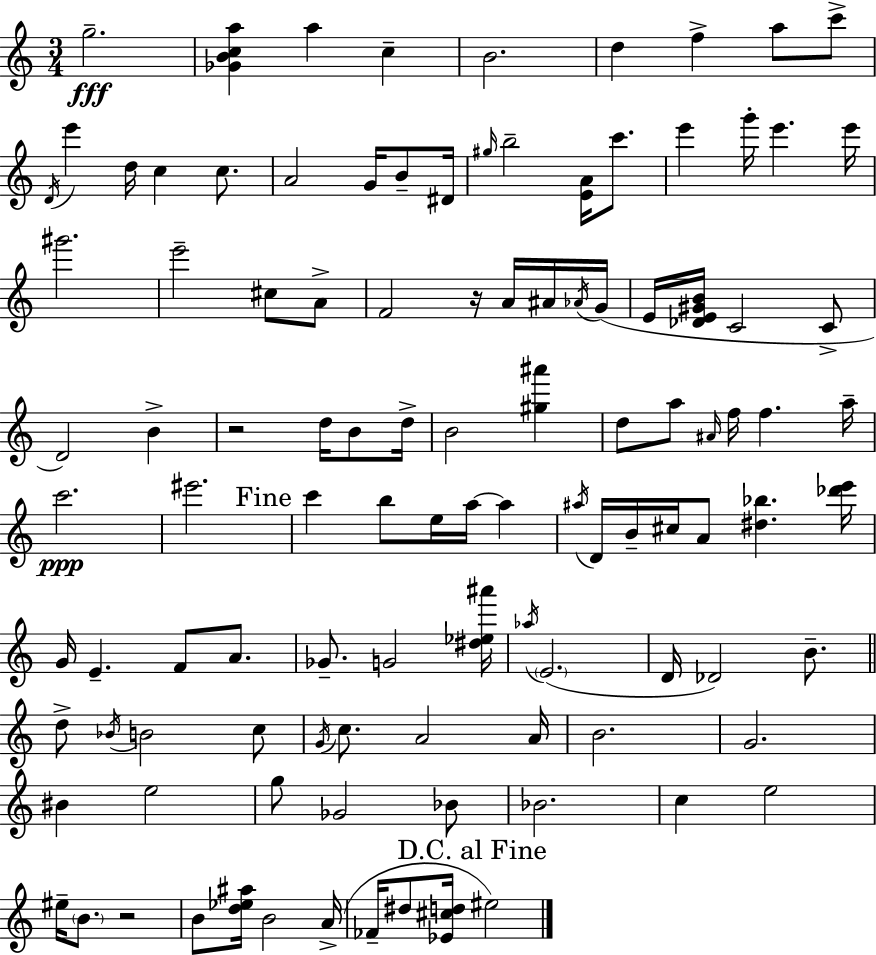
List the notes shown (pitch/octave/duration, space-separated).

G5/h. [Gb4,B4,C5,A5]/q A5/q C5/q B4/h. D5/q F5/q A5/e C6/e {D4/s} E6/q D5/s C5/q C5/e. A4/h G4/s B4/e D#4/s {G#5/s} B5/h [E4,A4]/s C6/e. E6/q G6/s E6/q. E6/s G#6/h. E6/h C#5/e A4/e F4/h R/s A4/s A#4/s {Ab4/s} G4/s E4/s [Db4,E4,G#4,B4]/s C4/h C4/e D4/h B4/q R/h D5/s B4/e D5/s B4/h [G#5,A#6]/q D5/e A5/e {A#4/s} F5/s F5/q. A5/s C6/h. E#6/h. C6/q B5/e E5/s A5/s A5/q {A#5/s} D4/s B4/s C#5/s A4/e [D#5,Bb5]/q. [Db6,E6]/s G4/s E4/q. F4/e A4/e. Gb4/e. G4/h [D#5,Eb5,A#6]/s {Ab5/s} E4/h. D4/s Db4/h B4/e. D5/e {Bb4/s} B4/h C5/e {G4/s} C5/e. A4/h A4/s B4/h. G4/h. B#4/q E5/h G5/e Gb4/h Bb4/e Bb4/h. C5/q E5/h E#5/s B4/e. R/h B4/e [D5,Eb5,A#5]/s B4/h A4/s Fb4/s D#5/e [Eb4,C#5,D5]/s E#5/h